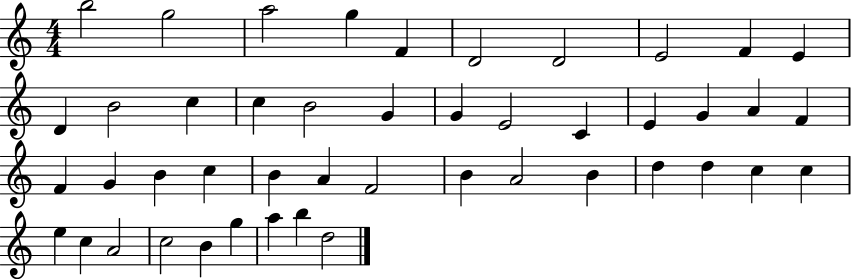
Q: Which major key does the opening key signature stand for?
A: C major